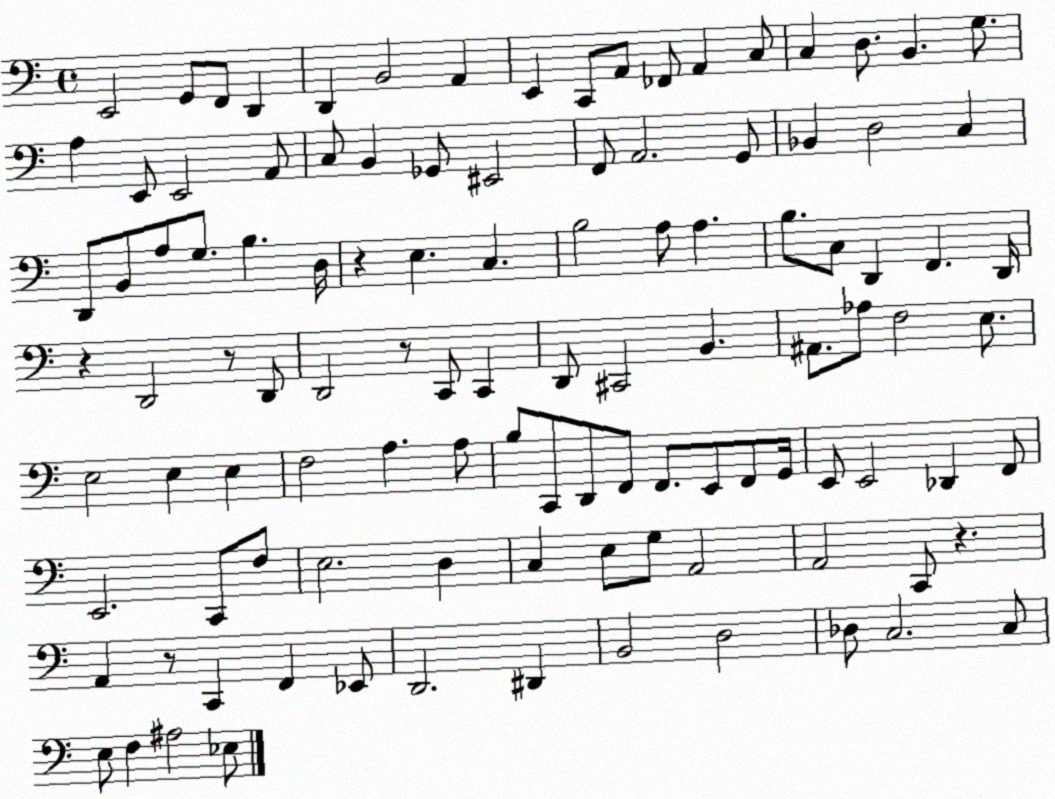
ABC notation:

X:1
T:
M:C
L:1/8
K:C clef=bass
E,,4 G,, F,, D,,2 | D,,2 B,,4 A,,2 | E,,2 C,, A,, _F,, A,,2 C, | C,2 D,3/2 B,,3 G,3/2 |
A,2 E,, E,,4 A,, | C, B,,2 _G,, ^E,,4 | F,, A,,6 G,, | _B,,2 D,4 C,2 |
D,, B,, A, G,3/2 B,3 D,/2 | z2 E,3 C,3 | B,4 A, A,3 | B,3/2 C, D,,2 F,,3 D,,/2 |
z2 D,,4 z D,, | D,,4 z C,, C,,2 | D,, ^C,,4 B,,3 | ^A,,3/2 _A, F,4 E,3/2 |
E,4 E,2 E,2 | F,4 A,3 A, | B, C,, D,, F,, F,,3/2 E,, F,, G,,/2 | E,, E,,4 _D,,2 F,, |
E,,6 C,, F, | E,6 D,2 | C,2 E, G, A,,4 | A,,4 C,, z3 |
A,,2 z C,,2 F,,2 _E,, | D,,6 ^D,,2 | B,,4 D,4 | _D, C,6 C, |
E, F,2 ^A,4 _E, |]